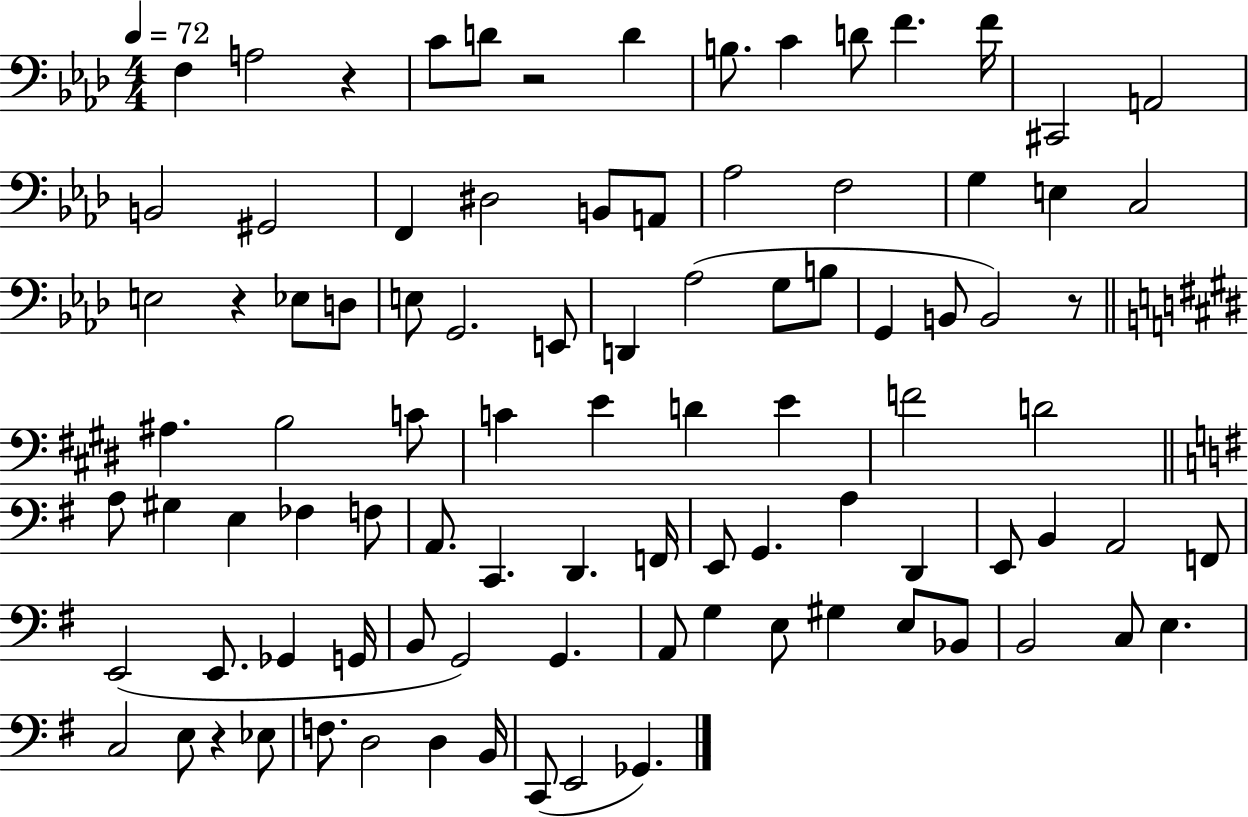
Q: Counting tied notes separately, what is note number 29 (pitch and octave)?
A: E2